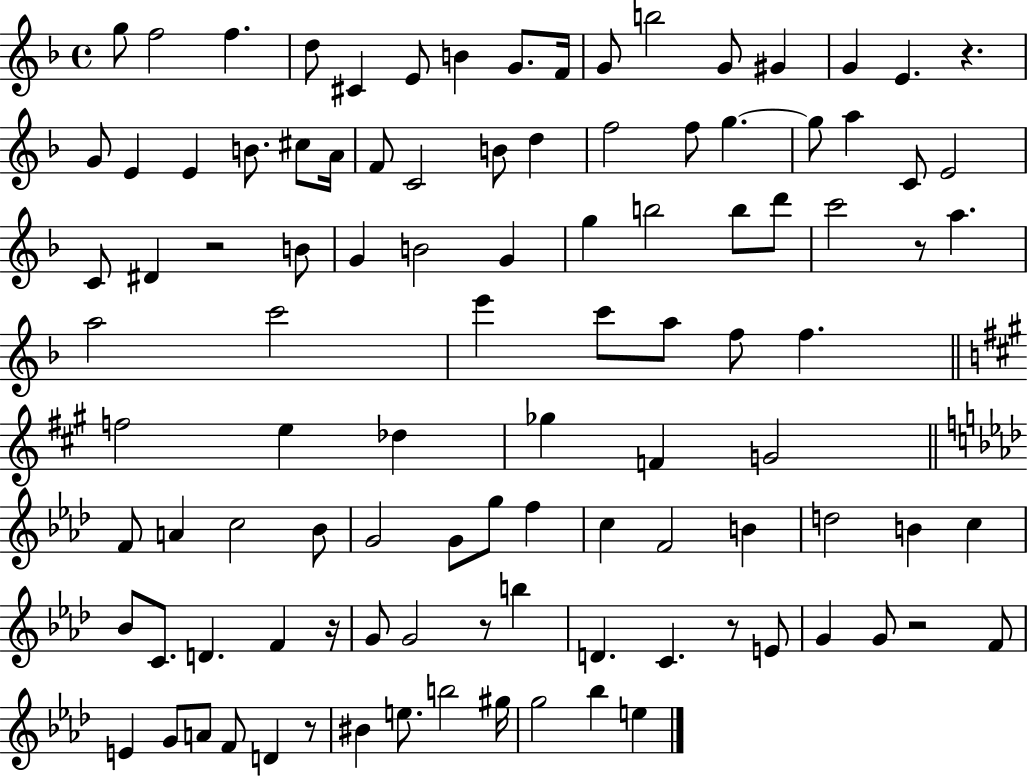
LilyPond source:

{
  \clef treble
  \time 4/4
  \defaultTimeSignature
  \key f \major
  g''8 f''2 f''4. | d''8 cis'4 e'8 b'4 g'8. f'16 | g'8 b''2 g'8 gis'4 | g'4 e'4. r4. | \break g'8 e'4 e'4 b'8. cis''8 a'16 | f'8 c'2 b'8 d''4 | f''2 f''8 g''4.~ | g''8 a''4 c'8 e'2 | \break c'8 dis'4 r2 b'8 | g'4 b'2 g'4 | g''4 b''2 b''8 d'''8 | c'''2 r8 a''4. | \break a''2 c'''2 | e'''4 c'''8 a''8 f''8 f''4. | \bar "||" \break \key a \major f''2 e''4 des''4 | ges''4 f'4 g'2 | \bar "||" \break \key aes \major f'8 a'4 c''2 bes'8 | g'2 g'8 g''8 f''4 | c''4 f'2 b'4 | d''2 b'4 c''4 | \break bes'8 c'8. d'4. f'4 r16 | g'8 g'2 r8 b''4 | d'4. c'4. r8 e'8 | g'4 g'8 r2 f'8 | \break e'4 g'8 a'8 f'8 d'4 r8 | bis'4 e''8. b''2 gis''16 | g''2 bes''4 e''4 | \bar "|."
}